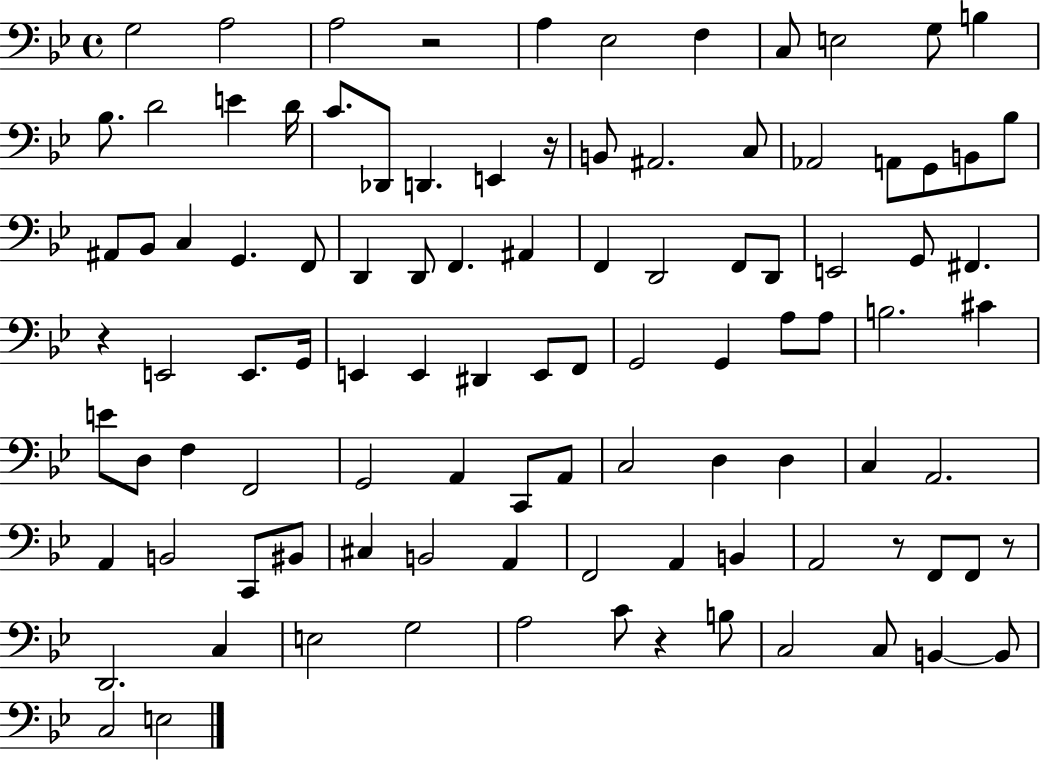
{
  \clef bass
  \time 4/4
  \defaultTimeSignature
  \key bes \major
  g2 a2 | a2 r2 | a4 ees2 f4 | c8 e2 g8 b4 | \break bes8. d'2 e'4 d'16 | c'8. des,8 d,4. e,4 r16 | b,8 ais,2. c8 | aes,2 a,8 g,8 b,8 bes8 | \break ais,8 bes,8 c4 g,4. f,8 | d,4 d,8 f,4. ais,4 | f,4 d,2 f,8 d,8 | e,2 g,8 fis,4. | \break r4 e,2 e,8. g,16 | e,4 e,4 dis,4 e,8 f,8 | g,2 g,4 a8 a8 | b2. cis'4 | \break e'8 d8 f4 f,2 | g,2 a,4 c,8 a,8 | c2 d4 d4 | c4 a,2. | \break a,4 b,2 c,8 bis,8 | cis4 b,2 a,4 | f,2 a,4 b,4 | a,2 r8 f,8 f,8 r8 | \break d,2. c4 | e2 g2 | a2 c'8 r4 b8 | c2 c8 b,4~ b,8 | \break c2 e2 | \bar "|."
}